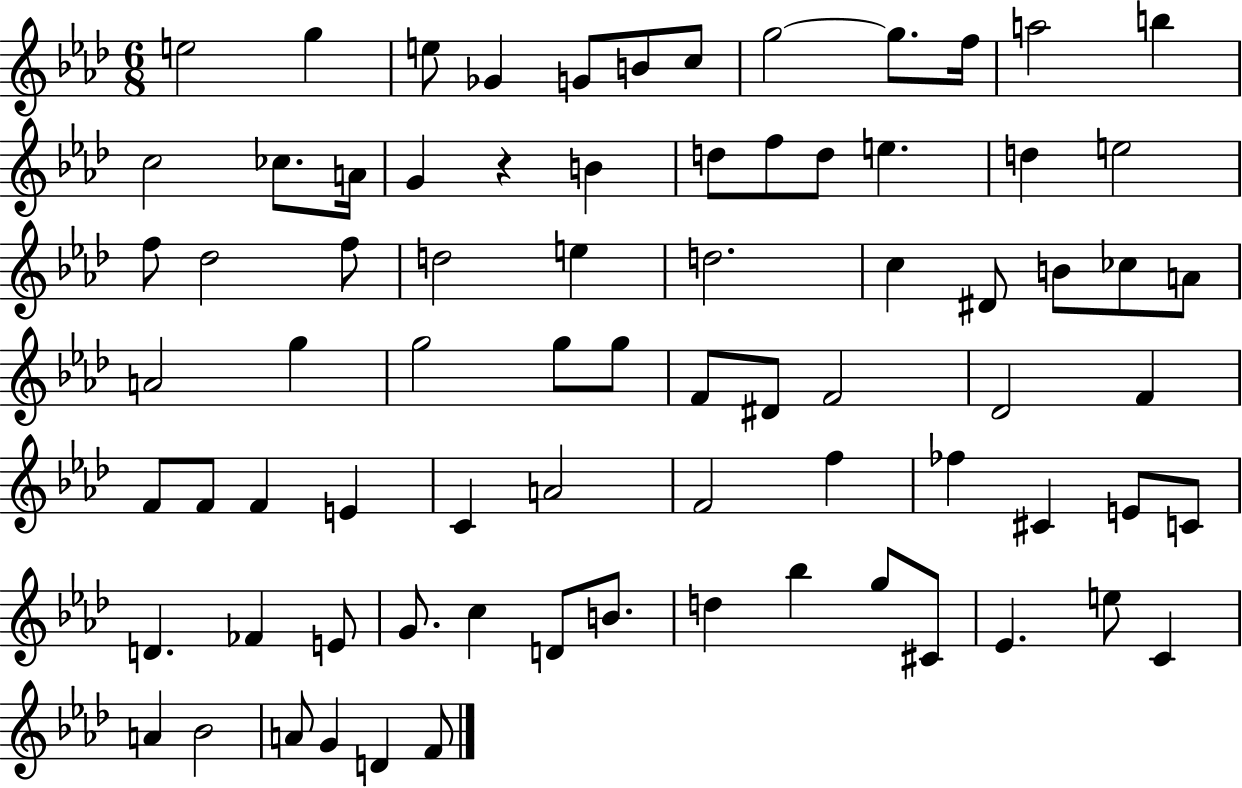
X:1
T:
M:6/8
L:1/8
K:Ab
=e4 g2 | =e _G2 =G =B c | g4- g3/2 f/2 | =a4 =b2 |
c4 _c3/2 =A/2 | G2 z2 =B2 | =d f =d =e3 | =d2 =e4 |
f d4 f | =d4 =e2 | =d6 | c2 ^D =B _c =A |
=A4 g2 | g4 g g | F ^D F4 | D4 F2 |
F F F2 =E2 | C2 =A4 | F4 f2 | _f2 ^C2 =E =C |
=D3 _F2 =E | G3/2 c2 =D =B3/2 | =d2 b2 g ^C | E3 =e C2 |
=A2 B4 | =A G2 =D2 F |]